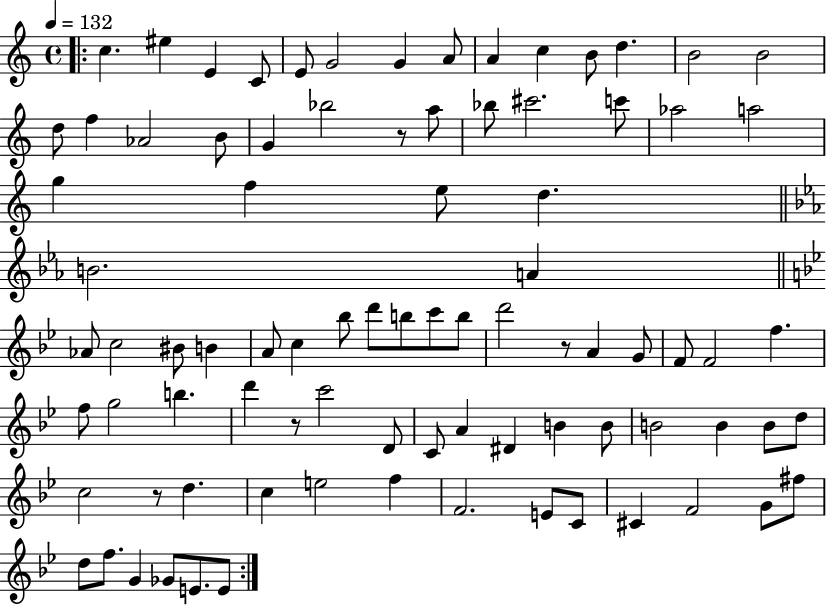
{
  \clef treble
  \time 4/4
  \defaultTimeSignature
  \key c \major
  \tempo 4 = 132
  \repeat volta 2 { \bar ".|:" c''4. eis''4 e'4 c'8 | e'8 g'2 g'4 a'8 | a'4 c''4 b'8 d''4. | b'2 b'2 | \break d''8 f''4 aes'2 b'8 | g'4 bes''2 r8 a''8 | bes''8 cis'''2. c'''8 | aes''2 a''2 | \break g''4 f''4 e''8 d''4. | \bar "||" \break \key c \minor b'2. a'4 | \bar "||" \break \key bes \major aes'8 c''2 bis'8 b'4 | a'8 c''4 bes''8 d'''8 b''8 c'''8 b''8 | d'''2 r8 a'4 g'8 | f'8 f'2 f''4. | \break f''8 g''2 b''4. | d'''4 r8 c'''2 d'8 | c'8 a'4 dis'4 b'4 b'8 | b'2 b'4 b'8 d''8 | \break c''2 r8 d''4. | c''4 e''2 f''4 | f'2. e'8 c'8 | cis'4 f'2 g'8 fis''8 | \break d''8 f''8. g'4 ges'8 e'8. e'8 | }
}